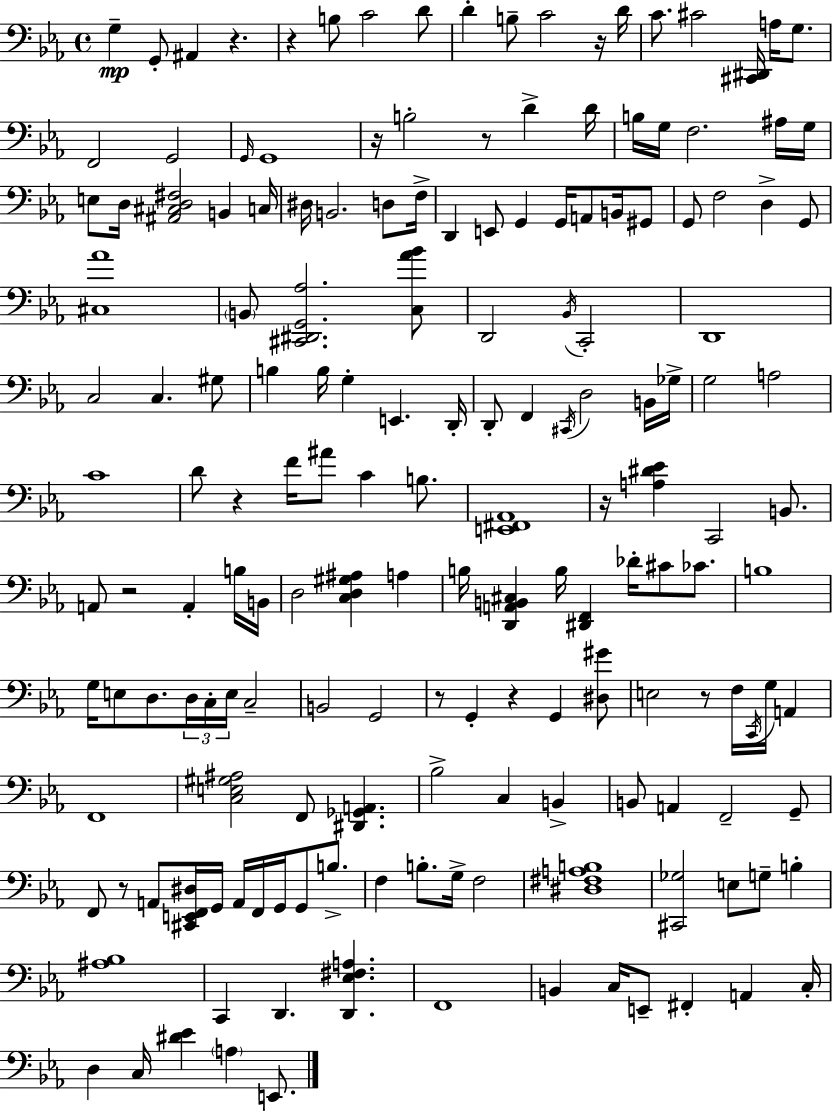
{
  \clef bass
  \time 4/4
  \defaultTimeSignature
  \key ees \major
  g4--\mp g,8-. ais,4 r4. | r4 b8 c'2 d'8 | d'4-. b8-- c'2 r16 d'16 | c'8. cis'2 <cis, dis,>16 a16 g8. | \break f,2 g,2 | \grace { g,16 } g,1 | r16 b2-. r8 d'4-> d'16 | b16 g16 f2. ais16 g16 | \break e8 d16 <ais, cis d fis>2 b,4 c16 | dis16 b,2. d8 f16-> | d,4 e,8 g,4 g,16 a,8 b,16 gis,8 | g,8 f2 d4-> g,8 | \break <cis aes'>1 | \parenthesize b,8 <cis, dis, g, aes>2. <c aes' bes'>8 | d,2 \acciaccatura { bes,16 } c,2-. | d,1 | \break c2 c4. gis8 | b4 b16 g4-. e,4. d,16-. | d,8-. f,4 \acciaccatura { cis,16 } d2 b,16 ges16-> | g2 a2 | \break c'1 | d'8 r4 f'16 ais'8 c'4 b8. | <e, fis, aes,>1 | r16 <a dis' ees'>4 c,2 b,8. | \break a,8 r2 a,4-. b16 b,16 | d2 <c d gis ais>4 a4 | b16 <d, a, b, cis>4 b16 <dis, f,>4 des'16-. cis'8 ces'8. | b1 | \break g16 e8 d8. \tuplet 3/2 { d16 c16-. e16 } c2-- | b,2 g,2 | r8 g,4-. r4 g,4 <dis gis'>8 | e2 r8 f16 \acciaccatura { c,16 } g16 a,4 | \break f,1 | <c e gis ais>2 f,8 <dis, ges, a,>4. | bes2-> c4 b,4-> | b,8 a,4 f,2-- g,8-- | \break f,8 r8 a,8 <cis, e, f, dis>16 g,16 a,16 f,16 g,16 g,8 b8.-> | f4 b8.-. g16-> f2 | <dis fis a b>1 | <cis, ges>2 e8 g8-- b4-. | \break <ais bes>1 | c,4 d,4. <d, ees fis a>4. | f,1 | b,4 c16 e,8-- fis,4-. a,4 c16-. | \break d4 c16 <dis' ees'>4 \parenthesize a4 e,8. | \bar "|."
}